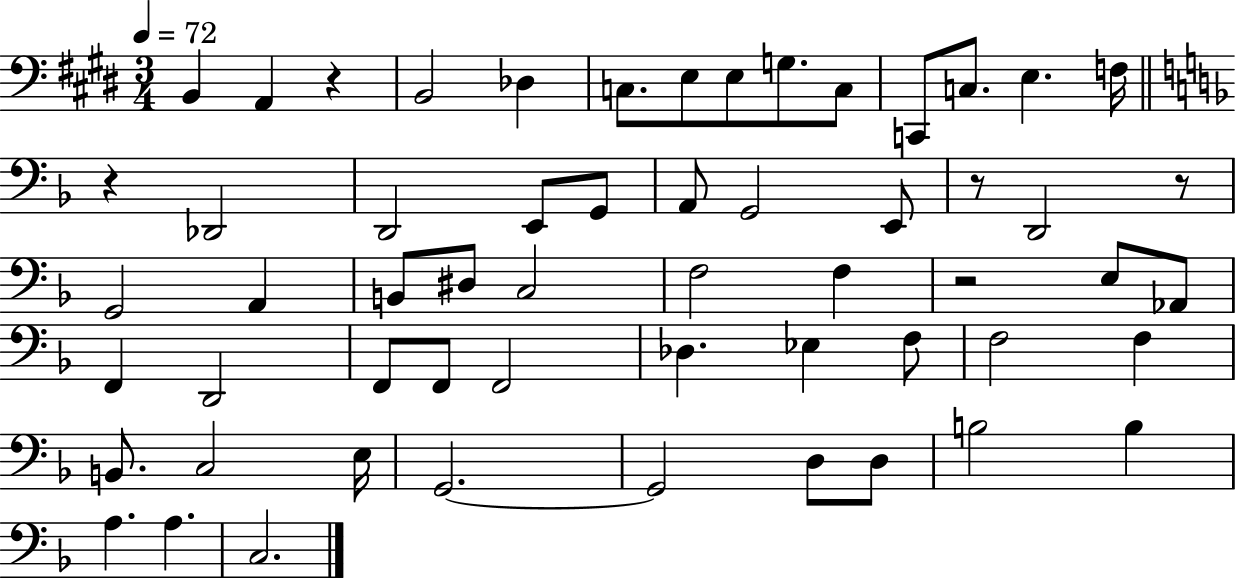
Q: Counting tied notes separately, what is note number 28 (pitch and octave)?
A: F3